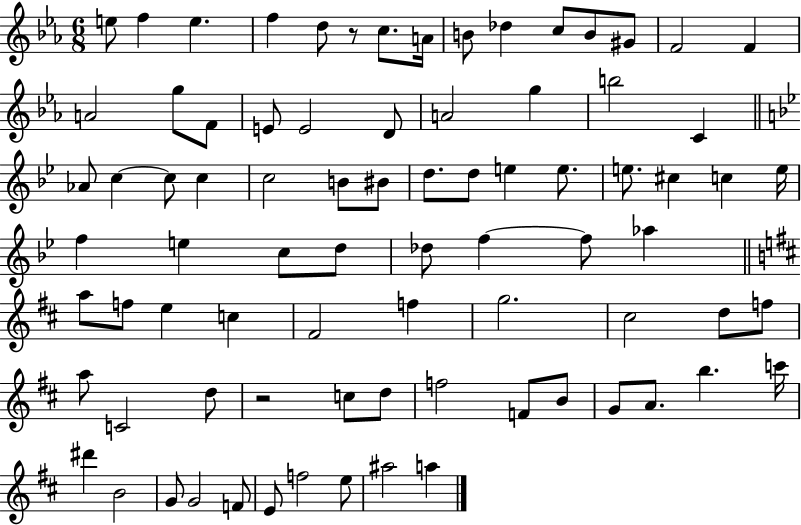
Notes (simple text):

E5/e F5/q E5/q. F5/q D5/e R/e C5/e. A4/s B4/e Db5/q C5/e B4/e G#4/e F4/h F4/q A4/h G5/e F4/e E4/e E4/h D4/e A4/h G5/q B5/h C4/q Ab4/e C5/q C5/e C5/q C5/h B4/e B#4/e D5/e. D5/e E5/q E5/e. E5/e. C#5/q C5/q E5/s F5/q E5/q C5/e D5/e Db5/e F5/q F5/e Ab5/q A5/e F5/e E5/q C5/q F#4/h F5/q G5/h. C#5/h D5/e F5/e A5/e C4/h D5/e R/h C5/e D5/e F5/h F4/e B4/e G4/e A4/e. B5/q. C6/s D#6/q B4/h G4/e G4/h F4/e E4/e F5/h E5/e A#5/h A5/q